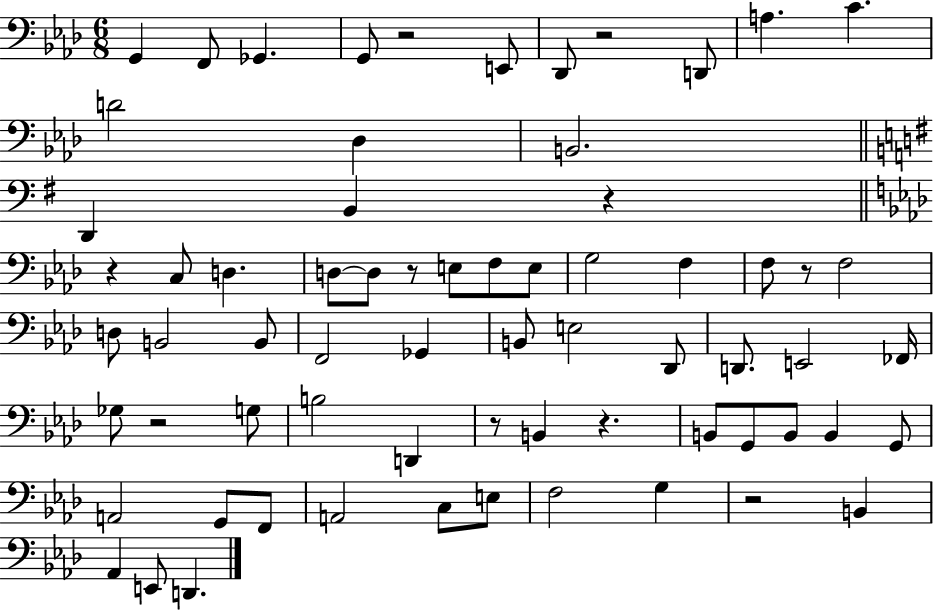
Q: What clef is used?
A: bass